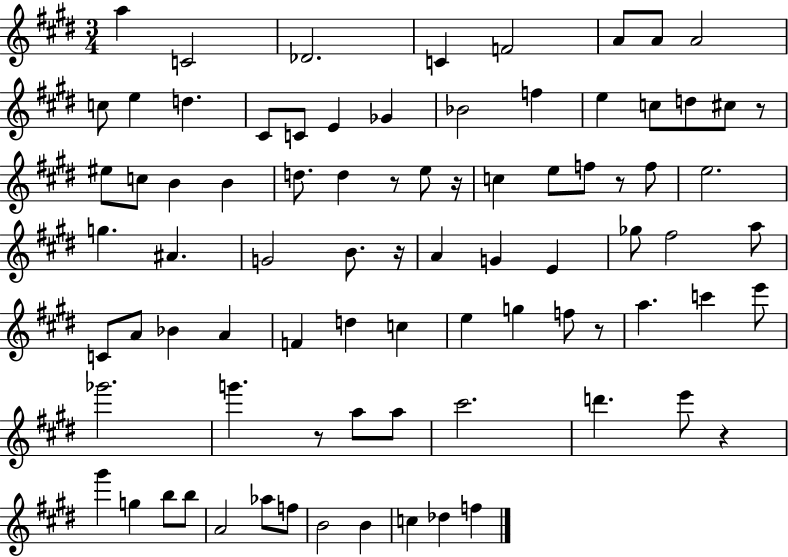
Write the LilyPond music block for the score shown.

{
  \clef treble
  \numericTimeSignature
  \time 3/4
  \key e \major
  a''4 c'2 | des'2. | c'4 f'2 | a'8 a'8 a'2 | \break c''8 e''4 d''4. | cis'8 c'8 e'4 ges'4 | bes'2 f''4 | e''4 c''8 d''8 cis''8 r8 | \break eis''8 c''8 b'4 b'4 | d''8. d''4 r8 e''8 r16 | c''4 e''8 f''8 r8 f''8 | e''2. | \break g''4. ais'4. | g'2 b'8. r16 | a'4 g'4 e'4 | ges''8 fis''2 a''8 | \break c'8 a'8 bes'4 a'4 | f'4 d''4 c''4 | e''4 g''4 f''8 r8 | a''4. c'''4 e'''8 | \break ges'''2. | g'''4. r8 a''8 a''8 | cis'''2. | d'''4. e'''8 r4 | \break gis'''4 g''4 b''8 b''8 | a'2 aes''8 f''8 | b'2 b'4 | c''4 des''4 f''4 | \break \bar "|."
}